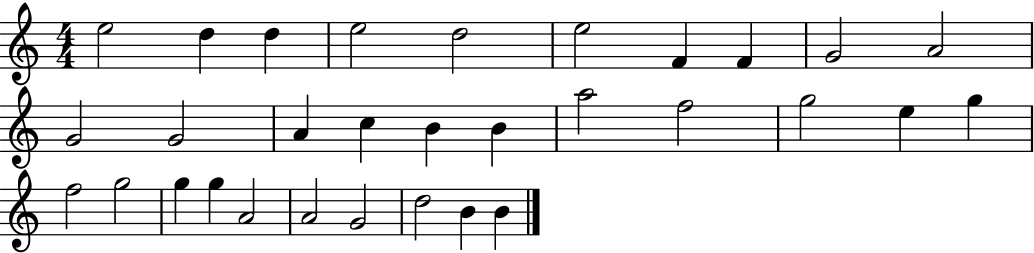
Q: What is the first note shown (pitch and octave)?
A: E5